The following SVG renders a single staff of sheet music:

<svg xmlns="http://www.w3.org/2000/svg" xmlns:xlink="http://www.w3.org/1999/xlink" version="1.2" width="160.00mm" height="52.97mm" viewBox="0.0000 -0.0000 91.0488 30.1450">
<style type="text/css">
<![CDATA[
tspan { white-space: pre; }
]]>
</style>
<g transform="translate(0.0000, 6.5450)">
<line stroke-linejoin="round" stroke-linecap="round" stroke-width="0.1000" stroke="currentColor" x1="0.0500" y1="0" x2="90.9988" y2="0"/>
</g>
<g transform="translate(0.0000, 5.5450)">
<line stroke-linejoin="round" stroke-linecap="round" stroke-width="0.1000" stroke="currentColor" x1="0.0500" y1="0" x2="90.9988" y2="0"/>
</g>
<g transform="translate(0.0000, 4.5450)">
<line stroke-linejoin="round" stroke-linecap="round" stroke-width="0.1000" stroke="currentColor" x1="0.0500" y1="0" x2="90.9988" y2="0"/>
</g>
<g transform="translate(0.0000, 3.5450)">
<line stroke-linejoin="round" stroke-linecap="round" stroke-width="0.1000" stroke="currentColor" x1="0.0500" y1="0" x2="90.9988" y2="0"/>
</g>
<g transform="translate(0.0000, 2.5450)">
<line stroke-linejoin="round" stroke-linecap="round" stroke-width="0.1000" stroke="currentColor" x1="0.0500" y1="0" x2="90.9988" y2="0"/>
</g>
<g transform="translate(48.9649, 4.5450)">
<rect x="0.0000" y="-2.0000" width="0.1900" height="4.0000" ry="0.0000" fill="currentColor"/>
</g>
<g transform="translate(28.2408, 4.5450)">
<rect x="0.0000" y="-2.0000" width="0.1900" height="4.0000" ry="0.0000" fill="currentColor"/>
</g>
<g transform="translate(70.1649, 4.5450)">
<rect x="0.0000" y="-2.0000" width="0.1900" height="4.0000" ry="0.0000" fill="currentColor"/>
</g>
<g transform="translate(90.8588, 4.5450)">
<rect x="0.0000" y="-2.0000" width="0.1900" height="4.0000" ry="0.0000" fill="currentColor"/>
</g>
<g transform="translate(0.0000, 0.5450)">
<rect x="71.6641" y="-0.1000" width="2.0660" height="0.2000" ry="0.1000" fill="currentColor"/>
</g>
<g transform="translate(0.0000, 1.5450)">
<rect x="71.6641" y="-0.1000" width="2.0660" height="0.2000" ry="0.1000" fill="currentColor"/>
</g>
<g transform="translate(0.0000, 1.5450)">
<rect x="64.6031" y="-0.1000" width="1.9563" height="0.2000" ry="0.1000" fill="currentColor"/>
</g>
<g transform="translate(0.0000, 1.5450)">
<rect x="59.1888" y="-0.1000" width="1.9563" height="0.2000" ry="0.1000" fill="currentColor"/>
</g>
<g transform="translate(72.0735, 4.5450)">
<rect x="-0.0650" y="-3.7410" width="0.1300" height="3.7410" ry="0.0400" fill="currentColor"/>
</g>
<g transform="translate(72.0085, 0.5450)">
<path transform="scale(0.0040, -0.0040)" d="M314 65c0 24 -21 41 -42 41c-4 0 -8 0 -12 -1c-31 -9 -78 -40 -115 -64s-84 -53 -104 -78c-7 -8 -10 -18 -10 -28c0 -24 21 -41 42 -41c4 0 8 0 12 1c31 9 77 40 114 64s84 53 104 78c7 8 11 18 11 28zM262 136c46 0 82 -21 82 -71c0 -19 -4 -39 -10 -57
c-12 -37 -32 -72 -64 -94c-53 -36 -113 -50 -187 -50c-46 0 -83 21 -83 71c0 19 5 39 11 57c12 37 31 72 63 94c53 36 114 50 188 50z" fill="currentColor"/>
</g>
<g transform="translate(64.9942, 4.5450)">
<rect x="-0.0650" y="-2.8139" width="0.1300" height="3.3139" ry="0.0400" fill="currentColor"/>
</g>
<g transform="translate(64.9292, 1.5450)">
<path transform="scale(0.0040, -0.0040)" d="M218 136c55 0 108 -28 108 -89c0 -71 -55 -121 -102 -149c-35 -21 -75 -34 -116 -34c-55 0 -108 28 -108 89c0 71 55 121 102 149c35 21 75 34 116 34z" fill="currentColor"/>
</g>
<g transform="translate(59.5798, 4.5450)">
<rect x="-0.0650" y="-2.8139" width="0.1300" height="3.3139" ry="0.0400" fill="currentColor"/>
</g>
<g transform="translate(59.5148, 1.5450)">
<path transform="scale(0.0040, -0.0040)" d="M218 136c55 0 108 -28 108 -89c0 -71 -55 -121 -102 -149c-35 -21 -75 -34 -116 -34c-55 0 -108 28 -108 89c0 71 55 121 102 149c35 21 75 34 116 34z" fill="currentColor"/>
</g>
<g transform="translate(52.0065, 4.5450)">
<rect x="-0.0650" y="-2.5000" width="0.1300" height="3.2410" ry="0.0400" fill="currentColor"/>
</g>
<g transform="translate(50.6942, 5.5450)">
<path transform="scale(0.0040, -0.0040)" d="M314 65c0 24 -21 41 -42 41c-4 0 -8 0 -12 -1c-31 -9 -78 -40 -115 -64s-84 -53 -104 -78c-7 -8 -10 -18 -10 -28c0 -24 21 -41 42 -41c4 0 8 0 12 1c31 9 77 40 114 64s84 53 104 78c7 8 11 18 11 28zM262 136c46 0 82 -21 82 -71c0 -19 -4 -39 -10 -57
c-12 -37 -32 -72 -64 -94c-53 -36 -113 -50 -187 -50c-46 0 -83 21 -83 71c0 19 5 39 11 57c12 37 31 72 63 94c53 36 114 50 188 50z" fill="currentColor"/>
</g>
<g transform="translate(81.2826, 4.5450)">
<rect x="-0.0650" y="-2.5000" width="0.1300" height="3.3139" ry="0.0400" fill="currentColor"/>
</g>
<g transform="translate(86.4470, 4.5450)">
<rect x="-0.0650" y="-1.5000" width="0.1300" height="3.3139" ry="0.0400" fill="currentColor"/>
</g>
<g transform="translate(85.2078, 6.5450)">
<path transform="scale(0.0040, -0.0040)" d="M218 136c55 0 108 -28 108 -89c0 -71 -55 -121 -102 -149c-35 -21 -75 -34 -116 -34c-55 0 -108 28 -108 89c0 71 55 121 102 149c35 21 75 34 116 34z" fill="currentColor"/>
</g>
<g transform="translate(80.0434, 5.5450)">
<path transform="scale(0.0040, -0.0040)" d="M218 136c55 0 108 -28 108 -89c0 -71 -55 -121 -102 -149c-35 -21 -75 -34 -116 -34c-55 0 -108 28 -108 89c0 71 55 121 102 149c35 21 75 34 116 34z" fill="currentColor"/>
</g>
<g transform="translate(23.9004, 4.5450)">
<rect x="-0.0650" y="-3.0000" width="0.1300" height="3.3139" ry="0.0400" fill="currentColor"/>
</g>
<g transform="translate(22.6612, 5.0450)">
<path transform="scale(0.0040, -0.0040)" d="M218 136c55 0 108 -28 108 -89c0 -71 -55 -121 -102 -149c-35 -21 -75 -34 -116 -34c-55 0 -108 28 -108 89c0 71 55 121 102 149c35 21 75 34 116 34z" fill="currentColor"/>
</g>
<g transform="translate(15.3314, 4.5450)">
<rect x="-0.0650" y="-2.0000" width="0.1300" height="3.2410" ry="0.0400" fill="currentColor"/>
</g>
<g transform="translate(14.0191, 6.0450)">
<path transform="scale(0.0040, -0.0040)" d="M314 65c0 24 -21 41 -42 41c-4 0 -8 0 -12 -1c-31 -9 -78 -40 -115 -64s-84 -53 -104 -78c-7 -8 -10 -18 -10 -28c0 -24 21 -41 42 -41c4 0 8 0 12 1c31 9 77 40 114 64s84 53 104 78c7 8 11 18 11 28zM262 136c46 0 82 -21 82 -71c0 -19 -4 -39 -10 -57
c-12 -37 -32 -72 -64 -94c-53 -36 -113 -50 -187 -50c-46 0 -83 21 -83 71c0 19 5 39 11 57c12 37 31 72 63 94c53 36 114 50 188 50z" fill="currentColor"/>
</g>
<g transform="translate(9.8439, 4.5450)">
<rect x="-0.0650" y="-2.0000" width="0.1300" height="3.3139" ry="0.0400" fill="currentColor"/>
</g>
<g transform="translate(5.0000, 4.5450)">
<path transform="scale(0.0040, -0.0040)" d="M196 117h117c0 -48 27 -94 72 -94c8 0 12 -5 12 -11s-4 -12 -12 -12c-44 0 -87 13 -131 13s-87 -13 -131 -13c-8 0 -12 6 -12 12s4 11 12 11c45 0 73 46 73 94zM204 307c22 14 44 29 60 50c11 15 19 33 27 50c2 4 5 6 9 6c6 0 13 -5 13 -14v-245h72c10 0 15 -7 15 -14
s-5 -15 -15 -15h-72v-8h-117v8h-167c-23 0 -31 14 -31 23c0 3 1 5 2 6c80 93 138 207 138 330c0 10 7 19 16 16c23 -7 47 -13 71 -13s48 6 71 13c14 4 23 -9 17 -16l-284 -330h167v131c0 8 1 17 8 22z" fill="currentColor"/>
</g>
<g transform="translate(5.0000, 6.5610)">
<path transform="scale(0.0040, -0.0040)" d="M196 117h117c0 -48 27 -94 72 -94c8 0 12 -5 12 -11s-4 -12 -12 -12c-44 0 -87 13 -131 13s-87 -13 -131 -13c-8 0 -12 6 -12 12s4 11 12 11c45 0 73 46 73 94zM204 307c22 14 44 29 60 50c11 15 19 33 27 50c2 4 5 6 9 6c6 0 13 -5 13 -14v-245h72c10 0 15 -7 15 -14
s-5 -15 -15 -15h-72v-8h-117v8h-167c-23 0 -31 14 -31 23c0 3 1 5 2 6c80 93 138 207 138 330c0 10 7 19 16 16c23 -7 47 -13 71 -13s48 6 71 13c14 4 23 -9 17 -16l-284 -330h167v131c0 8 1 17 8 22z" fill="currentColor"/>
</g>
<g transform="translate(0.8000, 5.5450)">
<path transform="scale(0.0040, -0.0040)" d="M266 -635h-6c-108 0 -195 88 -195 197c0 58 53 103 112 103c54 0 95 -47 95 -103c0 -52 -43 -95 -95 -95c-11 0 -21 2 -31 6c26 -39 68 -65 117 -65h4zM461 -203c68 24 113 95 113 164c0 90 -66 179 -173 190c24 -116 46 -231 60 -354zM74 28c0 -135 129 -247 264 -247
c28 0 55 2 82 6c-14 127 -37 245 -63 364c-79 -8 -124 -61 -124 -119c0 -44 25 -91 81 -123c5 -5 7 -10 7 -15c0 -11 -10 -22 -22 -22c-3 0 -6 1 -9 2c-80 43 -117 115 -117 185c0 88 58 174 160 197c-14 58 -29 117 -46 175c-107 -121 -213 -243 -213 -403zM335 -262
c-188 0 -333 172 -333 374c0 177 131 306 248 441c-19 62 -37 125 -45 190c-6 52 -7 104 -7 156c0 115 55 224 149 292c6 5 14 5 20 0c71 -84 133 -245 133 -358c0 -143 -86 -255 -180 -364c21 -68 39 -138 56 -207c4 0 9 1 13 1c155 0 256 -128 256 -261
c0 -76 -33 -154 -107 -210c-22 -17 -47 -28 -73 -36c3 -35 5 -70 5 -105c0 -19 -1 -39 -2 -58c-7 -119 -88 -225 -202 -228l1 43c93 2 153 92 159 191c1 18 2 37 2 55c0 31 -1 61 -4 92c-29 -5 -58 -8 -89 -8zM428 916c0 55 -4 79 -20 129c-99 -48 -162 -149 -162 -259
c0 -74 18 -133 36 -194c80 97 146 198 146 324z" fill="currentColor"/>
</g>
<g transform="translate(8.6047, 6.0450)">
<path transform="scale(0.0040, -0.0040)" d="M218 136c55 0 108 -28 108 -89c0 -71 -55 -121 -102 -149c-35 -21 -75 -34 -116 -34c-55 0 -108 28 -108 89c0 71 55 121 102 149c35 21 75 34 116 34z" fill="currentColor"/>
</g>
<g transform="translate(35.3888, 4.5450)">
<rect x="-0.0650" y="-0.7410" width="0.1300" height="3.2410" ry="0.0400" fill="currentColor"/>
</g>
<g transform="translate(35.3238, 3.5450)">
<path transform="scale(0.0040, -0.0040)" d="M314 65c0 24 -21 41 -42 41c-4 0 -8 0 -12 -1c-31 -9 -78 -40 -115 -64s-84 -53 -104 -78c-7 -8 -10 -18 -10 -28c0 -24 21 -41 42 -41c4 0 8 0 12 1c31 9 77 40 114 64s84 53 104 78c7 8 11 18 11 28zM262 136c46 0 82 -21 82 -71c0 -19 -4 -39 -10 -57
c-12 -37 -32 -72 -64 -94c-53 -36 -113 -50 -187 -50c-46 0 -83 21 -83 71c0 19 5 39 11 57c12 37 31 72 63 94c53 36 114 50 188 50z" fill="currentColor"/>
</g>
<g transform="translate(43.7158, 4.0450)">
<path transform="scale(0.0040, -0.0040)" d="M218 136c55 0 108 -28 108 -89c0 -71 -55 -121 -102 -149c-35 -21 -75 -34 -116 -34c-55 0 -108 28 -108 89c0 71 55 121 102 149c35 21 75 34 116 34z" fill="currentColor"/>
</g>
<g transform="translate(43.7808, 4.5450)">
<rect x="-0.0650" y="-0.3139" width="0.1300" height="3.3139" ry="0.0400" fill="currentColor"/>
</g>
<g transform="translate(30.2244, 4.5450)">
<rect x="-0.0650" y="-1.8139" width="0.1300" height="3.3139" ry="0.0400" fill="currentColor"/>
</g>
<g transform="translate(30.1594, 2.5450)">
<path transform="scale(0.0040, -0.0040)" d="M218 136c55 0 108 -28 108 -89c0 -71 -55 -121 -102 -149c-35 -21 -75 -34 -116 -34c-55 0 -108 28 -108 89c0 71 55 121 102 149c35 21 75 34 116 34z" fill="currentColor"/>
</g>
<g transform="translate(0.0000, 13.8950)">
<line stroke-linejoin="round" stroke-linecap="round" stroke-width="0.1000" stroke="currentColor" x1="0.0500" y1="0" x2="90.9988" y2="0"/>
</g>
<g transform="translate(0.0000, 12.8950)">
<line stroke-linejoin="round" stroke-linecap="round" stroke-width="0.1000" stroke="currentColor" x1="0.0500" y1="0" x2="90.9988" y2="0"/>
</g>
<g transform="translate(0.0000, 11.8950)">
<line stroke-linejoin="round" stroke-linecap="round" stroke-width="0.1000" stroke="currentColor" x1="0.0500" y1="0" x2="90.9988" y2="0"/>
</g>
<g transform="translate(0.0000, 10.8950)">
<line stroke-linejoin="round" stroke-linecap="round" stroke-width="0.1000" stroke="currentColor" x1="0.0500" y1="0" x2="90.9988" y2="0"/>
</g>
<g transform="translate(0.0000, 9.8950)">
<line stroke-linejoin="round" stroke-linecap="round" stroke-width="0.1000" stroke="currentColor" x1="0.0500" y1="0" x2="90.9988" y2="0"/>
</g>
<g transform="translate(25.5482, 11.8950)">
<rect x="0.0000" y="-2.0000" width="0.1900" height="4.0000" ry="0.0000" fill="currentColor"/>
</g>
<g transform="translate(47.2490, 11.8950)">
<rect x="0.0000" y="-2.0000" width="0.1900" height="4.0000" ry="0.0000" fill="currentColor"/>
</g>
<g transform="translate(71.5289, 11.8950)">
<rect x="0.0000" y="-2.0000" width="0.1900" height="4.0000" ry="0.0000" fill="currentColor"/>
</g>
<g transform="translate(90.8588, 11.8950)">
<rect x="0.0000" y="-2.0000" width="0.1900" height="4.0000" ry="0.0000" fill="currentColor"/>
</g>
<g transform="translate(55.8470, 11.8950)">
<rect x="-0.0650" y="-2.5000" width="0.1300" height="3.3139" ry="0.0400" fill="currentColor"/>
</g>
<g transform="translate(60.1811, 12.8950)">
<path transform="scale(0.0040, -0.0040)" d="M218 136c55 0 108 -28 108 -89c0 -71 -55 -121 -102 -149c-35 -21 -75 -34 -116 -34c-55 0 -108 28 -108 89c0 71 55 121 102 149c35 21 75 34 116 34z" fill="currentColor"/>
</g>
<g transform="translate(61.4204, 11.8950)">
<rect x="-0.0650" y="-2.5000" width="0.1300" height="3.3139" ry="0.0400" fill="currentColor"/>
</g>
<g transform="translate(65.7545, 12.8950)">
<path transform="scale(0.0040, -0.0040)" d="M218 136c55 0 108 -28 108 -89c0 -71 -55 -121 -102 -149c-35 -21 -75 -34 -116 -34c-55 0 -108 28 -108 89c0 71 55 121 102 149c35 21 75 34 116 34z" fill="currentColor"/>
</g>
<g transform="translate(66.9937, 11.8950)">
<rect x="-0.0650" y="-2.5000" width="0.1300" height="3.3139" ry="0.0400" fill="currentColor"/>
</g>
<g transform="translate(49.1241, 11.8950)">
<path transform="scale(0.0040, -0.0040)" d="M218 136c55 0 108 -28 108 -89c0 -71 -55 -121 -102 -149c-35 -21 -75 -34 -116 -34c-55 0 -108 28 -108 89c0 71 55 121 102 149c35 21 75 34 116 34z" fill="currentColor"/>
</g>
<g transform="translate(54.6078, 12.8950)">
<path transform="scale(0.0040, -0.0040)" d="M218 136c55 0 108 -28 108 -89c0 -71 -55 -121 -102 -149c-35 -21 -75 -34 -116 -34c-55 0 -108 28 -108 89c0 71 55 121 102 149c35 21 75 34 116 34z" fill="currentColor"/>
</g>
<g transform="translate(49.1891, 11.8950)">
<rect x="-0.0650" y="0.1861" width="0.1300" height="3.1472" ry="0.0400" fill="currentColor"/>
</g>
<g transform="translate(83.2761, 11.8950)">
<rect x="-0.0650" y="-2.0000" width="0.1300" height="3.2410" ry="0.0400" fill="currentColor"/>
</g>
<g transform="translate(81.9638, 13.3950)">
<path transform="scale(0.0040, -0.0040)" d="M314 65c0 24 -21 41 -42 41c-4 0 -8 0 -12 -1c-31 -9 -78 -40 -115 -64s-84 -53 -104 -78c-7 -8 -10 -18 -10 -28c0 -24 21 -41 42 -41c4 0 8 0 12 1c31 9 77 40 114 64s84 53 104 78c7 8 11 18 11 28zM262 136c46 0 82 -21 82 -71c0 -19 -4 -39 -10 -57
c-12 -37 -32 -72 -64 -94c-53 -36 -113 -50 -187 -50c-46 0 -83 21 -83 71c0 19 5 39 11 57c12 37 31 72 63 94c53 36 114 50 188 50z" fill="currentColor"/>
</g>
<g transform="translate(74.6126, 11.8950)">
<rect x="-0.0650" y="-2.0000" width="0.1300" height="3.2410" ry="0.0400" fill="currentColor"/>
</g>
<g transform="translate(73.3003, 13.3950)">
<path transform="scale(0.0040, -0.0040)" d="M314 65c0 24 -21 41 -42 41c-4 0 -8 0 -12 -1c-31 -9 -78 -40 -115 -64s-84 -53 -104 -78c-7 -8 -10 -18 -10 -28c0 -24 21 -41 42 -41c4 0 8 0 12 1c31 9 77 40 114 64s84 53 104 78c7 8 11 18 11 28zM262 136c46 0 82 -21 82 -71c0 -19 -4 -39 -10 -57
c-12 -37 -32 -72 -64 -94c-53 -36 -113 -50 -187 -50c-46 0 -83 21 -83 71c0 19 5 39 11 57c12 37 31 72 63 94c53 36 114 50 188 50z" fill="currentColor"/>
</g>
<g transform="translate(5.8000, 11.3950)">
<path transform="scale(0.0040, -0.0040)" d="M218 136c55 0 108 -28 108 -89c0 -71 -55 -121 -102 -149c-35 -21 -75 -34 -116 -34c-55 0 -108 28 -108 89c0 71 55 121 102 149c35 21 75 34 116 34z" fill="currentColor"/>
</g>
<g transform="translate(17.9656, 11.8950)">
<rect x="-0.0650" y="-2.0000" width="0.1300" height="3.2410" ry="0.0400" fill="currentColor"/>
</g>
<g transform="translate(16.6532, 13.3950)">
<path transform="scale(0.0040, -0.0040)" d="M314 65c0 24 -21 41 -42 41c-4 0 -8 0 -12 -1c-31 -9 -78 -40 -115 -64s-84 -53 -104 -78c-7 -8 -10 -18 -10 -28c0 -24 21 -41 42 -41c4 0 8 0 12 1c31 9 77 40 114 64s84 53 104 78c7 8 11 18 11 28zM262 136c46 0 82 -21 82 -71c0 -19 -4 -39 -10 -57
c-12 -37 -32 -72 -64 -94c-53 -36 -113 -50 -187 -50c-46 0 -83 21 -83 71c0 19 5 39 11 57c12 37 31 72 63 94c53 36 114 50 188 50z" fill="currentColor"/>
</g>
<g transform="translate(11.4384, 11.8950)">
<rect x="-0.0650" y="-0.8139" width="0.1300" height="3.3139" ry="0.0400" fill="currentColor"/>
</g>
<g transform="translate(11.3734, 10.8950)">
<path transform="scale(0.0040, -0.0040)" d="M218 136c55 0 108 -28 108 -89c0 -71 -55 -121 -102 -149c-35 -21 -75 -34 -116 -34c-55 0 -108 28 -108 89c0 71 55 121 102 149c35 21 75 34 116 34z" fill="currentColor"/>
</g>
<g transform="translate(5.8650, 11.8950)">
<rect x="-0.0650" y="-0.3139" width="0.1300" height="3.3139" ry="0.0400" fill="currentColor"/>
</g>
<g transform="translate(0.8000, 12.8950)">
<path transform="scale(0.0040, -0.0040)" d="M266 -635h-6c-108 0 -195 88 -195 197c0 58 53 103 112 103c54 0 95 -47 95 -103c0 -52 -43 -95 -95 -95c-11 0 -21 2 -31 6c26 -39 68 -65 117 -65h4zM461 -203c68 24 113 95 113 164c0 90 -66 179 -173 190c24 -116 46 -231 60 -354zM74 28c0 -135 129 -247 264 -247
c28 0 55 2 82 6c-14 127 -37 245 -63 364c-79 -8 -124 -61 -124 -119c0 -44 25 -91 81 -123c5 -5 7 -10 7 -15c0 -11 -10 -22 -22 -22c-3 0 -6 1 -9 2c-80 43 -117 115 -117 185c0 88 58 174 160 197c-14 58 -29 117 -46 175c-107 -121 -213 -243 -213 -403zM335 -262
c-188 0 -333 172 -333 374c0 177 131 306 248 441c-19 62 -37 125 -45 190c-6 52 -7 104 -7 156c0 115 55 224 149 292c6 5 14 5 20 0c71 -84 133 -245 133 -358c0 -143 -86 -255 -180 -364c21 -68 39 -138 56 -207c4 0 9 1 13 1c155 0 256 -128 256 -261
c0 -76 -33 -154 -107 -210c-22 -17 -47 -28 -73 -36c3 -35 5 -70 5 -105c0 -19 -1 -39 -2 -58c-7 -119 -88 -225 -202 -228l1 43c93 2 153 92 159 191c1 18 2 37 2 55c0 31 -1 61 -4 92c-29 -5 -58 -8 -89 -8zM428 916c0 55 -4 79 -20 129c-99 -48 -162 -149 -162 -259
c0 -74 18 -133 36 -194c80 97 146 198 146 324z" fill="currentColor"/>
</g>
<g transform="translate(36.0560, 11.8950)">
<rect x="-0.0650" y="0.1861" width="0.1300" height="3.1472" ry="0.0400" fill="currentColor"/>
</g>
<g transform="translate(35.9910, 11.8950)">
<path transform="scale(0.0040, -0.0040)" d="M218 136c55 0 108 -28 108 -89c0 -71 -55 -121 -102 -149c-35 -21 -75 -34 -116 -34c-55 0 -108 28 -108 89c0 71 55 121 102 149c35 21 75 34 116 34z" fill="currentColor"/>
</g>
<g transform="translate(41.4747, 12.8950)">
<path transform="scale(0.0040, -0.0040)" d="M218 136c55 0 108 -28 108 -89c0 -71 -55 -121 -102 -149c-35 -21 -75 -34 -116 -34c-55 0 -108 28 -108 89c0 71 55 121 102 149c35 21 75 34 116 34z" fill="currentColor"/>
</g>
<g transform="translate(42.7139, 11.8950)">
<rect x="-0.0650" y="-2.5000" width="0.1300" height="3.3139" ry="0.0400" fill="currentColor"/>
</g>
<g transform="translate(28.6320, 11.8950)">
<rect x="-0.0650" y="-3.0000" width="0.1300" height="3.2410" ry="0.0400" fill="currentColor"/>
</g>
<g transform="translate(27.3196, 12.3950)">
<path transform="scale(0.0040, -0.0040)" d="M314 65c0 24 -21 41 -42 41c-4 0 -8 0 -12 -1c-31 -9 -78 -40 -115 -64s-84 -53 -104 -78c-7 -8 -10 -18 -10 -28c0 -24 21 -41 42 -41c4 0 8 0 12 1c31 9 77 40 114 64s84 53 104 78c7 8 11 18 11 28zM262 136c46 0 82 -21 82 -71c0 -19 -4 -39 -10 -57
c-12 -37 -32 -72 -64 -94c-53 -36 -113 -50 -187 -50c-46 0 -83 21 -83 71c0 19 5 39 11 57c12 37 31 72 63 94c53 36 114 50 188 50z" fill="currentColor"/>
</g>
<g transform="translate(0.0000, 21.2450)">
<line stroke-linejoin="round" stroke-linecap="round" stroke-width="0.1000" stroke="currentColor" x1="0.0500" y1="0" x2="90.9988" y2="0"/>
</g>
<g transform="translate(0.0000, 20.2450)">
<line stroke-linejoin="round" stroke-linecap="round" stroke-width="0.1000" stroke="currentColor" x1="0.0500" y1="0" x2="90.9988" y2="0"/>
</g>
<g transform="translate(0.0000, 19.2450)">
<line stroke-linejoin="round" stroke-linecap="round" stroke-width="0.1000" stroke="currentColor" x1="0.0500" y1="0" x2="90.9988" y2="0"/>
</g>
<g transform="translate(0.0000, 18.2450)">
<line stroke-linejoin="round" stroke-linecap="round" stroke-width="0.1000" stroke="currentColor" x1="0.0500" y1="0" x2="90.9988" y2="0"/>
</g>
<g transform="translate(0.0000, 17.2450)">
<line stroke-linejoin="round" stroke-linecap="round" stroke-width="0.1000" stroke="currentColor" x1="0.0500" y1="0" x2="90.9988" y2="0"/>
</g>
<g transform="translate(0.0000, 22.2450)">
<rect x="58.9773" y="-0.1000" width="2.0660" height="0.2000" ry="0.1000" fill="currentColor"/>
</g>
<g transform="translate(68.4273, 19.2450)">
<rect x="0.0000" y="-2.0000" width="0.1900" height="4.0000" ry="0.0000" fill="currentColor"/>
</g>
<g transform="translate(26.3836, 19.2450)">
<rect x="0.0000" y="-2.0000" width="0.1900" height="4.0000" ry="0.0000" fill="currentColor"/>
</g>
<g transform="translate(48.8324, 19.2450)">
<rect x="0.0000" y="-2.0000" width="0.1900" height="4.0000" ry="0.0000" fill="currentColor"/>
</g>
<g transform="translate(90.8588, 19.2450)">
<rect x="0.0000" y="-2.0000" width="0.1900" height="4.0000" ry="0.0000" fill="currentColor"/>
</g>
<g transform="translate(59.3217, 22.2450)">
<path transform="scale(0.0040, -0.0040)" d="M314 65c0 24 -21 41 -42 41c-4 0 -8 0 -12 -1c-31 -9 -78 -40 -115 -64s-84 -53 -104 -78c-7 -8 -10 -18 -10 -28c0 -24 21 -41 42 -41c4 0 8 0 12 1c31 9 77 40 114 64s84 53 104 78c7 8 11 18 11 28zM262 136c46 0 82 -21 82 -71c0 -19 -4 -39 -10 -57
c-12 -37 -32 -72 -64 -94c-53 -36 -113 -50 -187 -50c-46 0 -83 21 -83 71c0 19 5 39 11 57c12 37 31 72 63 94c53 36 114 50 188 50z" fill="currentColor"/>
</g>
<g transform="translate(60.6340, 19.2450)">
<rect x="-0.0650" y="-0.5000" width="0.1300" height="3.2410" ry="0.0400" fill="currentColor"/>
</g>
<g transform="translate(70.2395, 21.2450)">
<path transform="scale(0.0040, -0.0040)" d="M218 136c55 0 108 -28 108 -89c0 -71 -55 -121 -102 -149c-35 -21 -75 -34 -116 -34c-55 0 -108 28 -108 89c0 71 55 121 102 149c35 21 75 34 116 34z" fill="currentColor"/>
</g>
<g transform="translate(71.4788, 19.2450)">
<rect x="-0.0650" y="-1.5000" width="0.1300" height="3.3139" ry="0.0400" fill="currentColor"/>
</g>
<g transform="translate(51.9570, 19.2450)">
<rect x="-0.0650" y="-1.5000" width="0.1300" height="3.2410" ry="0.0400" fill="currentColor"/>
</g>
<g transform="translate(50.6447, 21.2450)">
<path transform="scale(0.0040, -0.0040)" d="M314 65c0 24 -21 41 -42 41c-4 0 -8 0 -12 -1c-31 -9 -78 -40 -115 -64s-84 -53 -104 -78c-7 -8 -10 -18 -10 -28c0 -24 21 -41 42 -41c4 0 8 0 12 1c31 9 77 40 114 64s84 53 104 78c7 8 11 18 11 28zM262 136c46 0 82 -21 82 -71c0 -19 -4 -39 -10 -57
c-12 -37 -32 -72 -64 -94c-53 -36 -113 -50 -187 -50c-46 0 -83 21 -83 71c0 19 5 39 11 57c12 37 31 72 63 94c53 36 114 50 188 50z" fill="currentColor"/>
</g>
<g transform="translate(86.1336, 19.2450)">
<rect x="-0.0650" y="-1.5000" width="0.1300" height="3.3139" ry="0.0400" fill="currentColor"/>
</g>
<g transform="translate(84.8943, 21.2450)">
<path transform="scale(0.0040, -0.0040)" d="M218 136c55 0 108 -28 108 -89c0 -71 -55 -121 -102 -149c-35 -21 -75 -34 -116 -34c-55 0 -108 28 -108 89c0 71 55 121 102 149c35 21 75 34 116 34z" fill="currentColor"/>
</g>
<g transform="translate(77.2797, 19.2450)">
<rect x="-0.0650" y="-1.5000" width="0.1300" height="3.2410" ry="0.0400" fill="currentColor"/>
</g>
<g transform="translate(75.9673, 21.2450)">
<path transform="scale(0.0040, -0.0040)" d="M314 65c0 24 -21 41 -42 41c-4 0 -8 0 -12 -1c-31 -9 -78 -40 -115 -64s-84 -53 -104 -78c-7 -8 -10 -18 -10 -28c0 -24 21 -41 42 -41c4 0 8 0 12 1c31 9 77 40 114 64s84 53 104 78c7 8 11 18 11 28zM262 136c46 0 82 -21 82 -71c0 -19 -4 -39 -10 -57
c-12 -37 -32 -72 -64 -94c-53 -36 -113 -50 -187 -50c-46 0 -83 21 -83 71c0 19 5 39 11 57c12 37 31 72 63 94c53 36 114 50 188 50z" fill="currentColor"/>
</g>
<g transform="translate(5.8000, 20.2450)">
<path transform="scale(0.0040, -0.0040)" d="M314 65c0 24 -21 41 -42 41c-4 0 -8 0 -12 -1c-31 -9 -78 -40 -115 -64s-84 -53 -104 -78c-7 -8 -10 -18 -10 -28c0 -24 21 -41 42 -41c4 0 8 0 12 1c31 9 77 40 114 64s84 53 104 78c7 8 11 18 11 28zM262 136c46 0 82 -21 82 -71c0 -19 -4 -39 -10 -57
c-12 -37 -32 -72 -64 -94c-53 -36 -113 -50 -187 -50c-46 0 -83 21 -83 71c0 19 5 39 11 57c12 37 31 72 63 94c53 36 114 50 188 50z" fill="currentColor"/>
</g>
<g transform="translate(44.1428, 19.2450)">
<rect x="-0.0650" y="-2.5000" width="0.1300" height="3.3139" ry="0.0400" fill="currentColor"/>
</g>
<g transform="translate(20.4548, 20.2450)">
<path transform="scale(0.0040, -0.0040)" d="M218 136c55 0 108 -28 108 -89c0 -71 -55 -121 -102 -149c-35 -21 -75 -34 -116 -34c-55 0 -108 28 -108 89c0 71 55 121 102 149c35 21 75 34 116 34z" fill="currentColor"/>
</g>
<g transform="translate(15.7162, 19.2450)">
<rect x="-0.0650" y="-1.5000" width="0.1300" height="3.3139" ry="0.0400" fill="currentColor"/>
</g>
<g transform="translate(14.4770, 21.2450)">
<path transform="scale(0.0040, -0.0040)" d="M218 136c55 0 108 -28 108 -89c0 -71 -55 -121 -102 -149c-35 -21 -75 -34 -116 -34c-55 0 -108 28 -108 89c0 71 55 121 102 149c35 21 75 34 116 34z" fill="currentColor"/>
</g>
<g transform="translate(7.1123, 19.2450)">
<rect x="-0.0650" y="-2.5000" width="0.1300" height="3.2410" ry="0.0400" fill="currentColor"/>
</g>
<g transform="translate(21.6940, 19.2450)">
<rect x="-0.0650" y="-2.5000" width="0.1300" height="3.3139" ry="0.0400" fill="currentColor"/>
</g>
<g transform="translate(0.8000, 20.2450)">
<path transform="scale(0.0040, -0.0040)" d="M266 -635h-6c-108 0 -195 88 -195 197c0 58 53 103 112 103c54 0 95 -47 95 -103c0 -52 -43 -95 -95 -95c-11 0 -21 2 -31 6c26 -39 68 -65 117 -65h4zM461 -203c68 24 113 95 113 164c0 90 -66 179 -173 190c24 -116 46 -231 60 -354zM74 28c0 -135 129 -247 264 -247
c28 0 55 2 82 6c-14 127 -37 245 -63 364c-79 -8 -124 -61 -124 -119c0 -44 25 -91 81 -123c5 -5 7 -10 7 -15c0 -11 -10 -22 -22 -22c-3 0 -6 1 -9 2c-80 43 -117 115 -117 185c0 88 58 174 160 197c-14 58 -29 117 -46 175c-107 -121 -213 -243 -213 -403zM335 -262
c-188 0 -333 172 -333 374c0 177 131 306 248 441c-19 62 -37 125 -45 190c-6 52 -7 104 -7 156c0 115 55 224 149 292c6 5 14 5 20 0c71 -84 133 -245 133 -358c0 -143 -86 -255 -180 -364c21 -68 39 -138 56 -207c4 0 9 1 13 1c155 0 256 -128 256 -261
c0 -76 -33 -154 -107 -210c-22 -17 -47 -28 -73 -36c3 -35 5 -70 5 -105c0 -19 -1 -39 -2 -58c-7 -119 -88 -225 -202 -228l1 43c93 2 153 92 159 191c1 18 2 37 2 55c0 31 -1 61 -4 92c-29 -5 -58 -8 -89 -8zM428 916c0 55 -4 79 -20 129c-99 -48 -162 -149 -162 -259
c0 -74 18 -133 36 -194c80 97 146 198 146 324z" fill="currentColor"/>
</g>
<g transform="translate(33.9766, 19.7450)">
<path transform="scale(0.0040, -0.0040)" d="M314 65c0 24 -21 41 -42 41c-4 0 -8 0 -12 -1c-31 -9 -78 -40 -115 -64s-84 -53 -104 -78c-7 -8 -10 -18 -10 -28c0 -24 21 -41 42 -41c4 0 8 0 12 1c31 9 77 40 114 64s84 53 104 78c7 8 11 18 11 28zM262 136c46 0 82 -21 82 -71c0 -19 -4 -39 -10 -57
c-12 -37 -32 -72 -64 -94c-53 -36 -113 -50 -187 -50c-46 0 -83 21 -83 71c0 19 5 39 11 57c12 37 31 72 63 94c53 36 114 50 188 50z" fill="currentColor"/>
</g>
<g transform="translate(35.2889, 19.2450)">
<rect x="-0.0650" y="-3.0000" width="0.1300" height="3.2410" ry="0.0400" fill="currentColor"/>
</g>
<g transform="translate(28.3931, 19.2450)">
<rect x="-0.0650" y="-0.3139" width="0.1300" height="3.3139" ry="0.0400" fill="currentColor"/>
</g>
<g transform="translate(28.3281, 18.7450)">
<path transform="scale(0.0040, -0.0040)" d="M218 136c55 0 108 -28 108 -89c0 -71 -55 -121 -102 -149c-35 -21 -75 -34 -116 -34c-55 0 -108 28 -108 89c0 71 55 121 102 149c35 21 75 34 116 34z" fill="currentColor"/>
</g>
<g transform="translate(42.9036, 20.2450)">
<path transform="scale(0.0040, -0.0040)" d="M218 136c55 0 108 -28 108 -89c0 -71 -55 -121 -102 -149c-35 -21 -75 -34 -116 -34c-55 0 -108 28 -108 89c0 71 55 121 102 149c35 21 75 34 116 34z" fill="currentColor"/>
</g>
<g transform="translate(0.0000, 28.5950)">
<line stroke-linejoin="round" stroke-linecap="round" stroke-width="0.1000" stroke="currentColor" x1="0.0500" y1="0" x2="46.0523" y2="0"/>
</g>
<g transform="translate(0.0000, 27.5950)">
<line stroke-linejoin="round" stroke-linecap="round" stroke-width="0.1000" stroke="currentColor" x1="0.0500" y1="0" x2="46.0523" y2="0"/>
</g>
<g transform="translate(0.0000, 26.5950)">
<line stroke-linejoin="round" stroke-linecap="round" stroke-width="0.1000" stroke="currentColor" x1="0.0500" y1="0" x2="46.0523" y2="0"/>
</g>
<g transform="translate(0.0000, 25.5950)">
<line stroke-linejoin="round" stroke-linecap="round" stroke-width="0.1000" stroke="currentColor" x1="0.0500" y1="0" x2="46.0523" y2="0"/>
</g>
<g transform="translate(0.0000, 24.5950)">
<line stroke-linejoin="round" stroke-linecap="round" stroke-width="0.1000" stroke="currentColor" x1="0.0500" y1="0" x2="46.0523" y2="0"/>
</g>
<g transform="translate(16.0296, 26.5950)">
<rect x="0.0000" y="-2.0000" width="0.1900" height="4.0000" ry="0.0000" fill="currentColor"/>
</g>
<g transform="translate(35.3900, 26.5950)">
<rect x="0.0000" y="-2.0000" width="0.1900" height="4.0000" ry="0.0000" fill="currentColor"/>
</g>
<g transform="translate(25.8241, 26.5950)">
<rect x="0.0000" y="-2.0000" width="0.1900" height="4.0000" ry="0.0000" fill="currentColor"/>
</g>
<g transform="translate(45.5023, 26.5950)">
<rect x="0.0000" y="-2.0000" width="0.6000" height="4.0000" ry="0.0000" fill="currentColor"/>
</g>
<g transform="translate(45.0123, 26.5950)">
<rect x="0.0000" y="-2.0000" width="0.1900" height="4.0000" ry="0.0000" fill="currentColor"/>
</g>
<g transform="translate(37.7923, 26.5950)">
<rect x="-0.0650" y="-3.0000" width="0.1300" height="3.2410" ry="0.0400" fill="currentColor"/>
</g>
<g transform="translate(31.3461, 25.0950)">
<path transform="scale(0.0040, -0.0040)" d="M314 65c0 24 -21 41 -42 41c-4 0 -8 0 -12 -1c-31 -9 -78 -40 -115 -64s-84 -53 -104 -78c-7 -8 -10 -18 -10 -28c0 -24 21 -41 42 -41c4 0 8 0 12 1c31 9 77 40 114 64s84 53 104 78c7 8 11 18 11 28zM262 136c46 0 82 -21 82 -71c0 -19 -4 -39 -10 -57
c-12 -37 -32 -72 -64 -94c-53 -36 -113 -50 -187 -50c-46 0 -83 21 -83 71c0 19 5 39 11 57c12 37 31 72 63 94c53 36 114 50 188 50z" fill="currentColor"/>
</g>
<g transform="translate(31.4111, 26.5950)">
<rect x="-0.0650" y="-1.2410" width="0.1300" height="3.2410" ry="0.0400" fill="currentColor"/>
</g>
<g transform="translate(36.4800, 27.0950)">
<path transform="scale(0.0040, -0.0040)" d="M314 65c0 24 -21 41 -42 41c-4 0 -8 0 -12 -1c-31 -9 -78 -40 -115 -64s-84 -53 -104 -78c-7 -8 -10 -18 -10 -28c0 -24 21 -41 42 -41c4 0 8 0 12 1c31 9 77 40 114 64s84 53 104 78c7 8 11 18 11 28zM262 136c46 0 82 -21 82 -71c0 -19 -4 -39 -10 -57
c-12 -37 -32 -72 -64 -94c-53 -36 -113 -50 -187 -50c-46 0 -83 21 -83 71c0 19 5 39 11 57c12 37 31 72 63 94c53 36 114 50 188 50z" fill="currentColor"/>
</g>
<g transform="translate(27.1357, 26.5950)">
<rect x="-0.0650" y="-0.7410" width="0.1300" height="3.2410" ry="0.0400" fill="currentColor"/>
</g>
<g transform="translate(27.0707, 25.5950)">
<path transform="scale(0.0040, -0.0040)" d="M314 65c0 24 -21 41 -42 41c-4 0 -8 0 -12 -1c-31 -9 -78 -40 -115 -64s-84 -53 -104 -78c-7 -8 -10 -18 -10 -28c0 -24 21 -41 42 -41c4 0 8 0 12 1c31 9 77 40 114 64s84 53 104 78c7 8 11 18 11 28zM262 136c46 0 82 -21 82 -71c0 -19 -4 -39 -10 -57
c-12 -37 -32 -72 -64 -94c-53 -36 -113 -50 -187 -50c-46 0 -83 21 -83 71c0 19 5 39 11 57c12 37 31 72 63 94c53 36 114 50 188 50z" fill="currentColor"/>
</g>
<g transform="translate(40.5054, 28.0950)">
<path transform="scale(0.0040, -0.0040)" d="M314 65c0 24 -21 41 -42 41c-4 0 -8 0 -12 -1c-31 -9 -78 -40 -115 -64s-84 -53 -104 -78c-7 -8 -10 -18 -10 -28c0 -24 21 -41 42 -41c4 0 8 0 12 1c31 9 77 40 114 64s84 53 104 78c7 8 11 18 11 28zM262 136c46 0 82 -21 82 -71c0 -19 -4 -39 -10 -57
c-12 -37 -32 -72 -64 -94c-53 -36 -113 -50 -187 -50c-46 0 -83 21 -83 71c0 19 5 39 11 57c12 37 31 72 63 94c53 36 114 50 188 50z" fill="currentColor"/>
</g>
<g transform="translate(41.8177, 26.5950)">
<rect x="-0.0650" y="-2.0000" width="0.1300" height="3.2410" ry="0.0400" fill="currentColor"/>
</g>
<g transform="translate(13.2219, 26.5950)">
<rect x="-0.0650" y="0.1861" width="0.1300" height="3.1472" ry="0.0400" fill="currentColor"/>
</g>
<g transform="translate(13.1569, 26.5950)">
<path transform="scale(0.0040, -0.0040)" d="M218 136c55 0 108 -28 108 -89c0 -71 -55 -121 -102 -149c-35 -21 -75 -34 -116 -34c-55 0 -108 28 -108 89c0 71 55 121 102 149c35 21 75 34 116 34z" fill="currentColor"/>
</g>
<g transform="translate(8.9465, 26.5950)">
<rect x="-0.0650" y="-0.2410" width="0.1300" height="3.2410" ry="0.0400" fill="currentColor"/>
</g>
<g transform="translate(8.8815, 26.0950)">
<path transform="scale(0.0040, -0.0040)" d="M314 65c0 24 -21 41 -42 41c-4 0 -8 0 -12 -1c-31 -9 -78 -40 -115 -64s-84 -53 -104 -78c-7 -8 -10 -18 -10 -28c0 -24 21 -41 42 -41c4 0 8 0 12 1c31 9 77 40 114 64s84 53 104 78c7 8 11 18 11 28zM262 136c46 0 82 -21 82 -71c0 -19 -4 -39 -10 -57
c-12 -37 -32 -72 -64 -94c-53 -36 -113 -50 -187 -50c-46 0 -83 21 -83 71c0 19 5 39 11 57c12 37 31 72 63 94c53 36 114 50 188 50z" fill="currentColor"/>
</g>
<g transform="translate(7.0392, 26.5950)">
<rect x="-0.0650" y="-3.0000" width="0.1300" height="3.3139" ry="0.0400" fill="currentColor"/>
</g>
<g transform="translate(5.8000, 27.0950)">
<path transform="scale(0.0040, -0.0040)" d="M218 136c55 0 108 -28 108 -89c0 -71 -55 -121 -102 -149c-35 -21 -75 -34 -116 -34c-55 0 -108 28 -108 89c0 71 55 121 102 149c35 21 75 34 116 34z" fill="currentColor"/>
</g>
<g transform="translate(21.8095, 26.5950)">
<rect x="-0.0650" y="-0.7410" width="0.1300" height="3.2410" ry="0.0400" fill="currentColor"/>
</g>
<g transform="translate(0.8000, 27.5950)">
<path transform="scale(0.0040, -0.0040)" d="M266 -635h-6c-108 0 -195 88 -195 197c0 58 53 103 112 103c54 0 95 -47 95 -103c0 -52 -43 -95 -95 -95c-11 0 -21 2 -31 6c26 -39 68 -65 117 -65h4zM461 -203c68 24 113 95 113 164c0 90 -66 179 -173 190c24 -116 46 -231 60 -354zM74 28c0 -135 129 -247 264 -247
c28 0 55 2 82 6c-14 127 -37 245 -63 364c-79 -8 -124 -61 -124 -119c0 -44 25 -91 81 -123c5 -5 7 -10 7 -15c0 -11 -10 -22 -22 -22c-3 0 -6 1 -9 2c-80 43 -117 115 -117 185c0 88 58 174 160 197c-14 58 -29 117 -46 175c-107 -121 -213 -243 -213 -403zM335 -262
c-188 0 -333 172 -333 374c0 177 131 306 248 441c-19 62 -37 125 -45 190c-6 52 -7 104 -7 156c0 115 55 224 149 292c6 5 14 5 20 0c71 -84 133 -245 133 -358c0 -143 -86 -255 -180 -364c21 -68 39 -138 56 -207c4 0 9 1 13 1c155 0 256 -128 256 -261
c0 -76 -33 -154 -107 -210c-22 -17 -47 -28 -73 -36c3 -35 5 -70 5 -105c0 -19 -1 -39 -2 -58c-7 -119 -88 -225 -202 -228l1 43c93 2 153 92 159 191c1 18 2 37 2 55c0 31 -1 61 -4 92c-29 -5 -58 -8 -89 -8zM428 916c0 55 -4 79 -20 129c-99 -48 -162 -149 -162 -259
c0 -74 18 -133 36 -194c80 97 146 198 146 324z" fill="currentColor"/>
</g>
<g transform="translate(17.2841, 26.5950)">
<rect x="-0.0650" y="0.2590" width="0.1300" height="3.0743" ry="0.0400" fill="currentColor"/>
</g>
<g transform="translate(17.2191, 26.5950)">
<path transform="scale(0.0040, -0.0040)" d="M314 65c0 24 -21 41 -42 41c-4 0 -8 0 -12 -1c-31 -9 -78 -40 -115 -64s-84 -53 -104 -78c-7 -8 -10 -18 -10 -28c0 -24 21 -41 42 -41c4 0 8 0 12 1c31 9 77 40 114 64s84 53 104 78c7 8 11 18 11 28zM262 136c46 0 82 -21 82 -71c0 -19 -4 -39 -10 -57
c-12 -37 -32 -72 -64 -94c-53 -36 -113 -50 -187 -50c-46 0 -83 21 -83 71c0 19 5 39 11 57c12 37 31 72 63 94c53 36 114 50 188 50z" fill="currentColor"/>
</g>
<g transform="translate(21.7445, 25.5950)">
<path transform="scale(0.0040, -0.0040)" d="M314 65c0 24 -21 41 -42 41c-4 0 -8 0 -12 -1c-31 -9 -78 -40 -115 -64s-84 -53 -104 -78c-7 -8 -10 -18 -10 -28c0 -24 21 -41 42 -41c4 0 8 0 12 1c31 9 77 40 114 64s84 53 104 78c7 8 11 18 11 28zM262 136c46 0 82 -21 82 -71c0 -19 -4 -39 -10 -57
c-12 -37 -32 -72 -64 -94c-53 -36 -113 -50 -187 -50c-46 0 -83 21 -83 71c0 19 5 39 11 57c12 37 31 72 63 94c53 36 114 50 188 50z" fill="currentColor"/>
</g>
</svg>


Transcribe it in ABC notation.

X:1
T:
M:4/4
L:1/8
K:C
F2 F4 A2 | f2 d4 c2 | G4 a2 a2 | c'4 G2 E2 |
c2 d2 F4 | A4 B2 G2 | B2 G2 G2 G2 | F4 F4 |
G4 E2 G2 | c2 A4 G2 | E4 C4 | E2 E4 E2 |
A2 c4 B2 | B4 d4 | d4 e4 | A4 F4 |]